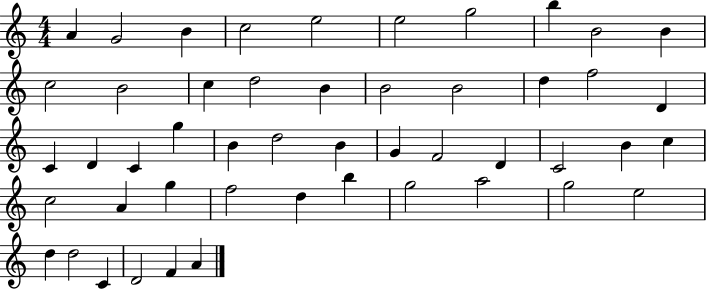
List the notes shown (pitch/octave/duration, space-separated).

A4/q G4/h B4/q C5/h E5/h E5/h G5/h B5/q B4/h B4/q C5/h B4/h C5/q D5/h B4/q B4/h B4/h D5/q F5/h D4/q C4/q D4/q C4/q G5/q B4/q D5/h B4/q G4/q F4/h D4/q C4/h B4/q C5/q C5/h A4/q G5/q F5/h D5/q B5/q G5/h A5/h G5/h E5/h D5/q D5/h C4/q D4/h F4/q A4/q